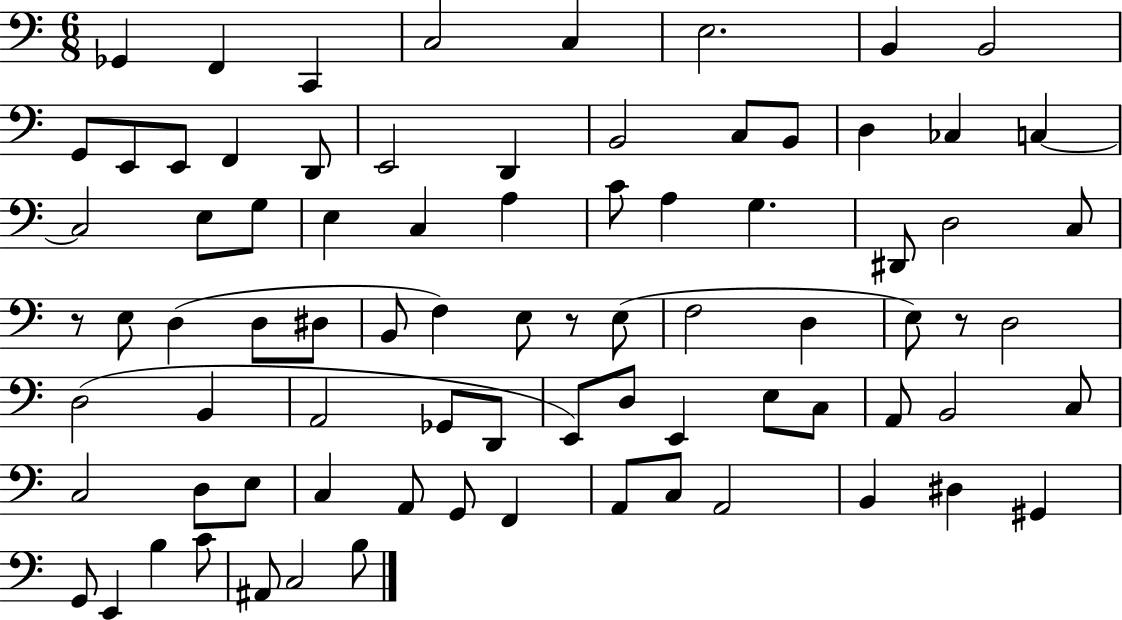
{
  \clef bass
  \numericTimeSignature
  \time 6/8
  \key c \major
  ges,4 f,4 c,4 | c2 c4 | e2. | b,4 b,2 | \break g,8 e,8 e,8 f,4 d,8 | e,2 d,4 | b,2 c8 b,8 | d4 ces4 c4~ | \break c2 e8 g8 | e4 c4 a4 | c'8 a4 g4. | dis,8 d2 c8 | \break r8 e8 d4( d8 dis8 | b,8 f4) e8 r8 e8( | f2 d4 | e8) r8 d2 | \break d2( b,4 | a,2 ges,8 d,8 | e,8) d8 e,4 e8 c8 | a,8 b,2 c8 | \break c2 d8 e8 | c4 a,8 g,8 f,4 | a,8 c8 a,2 | b,4 dis4 gis,4 | \break g,8 e,4 b4 c'8 | ais,8 c2 b8 | \bar "|."
}